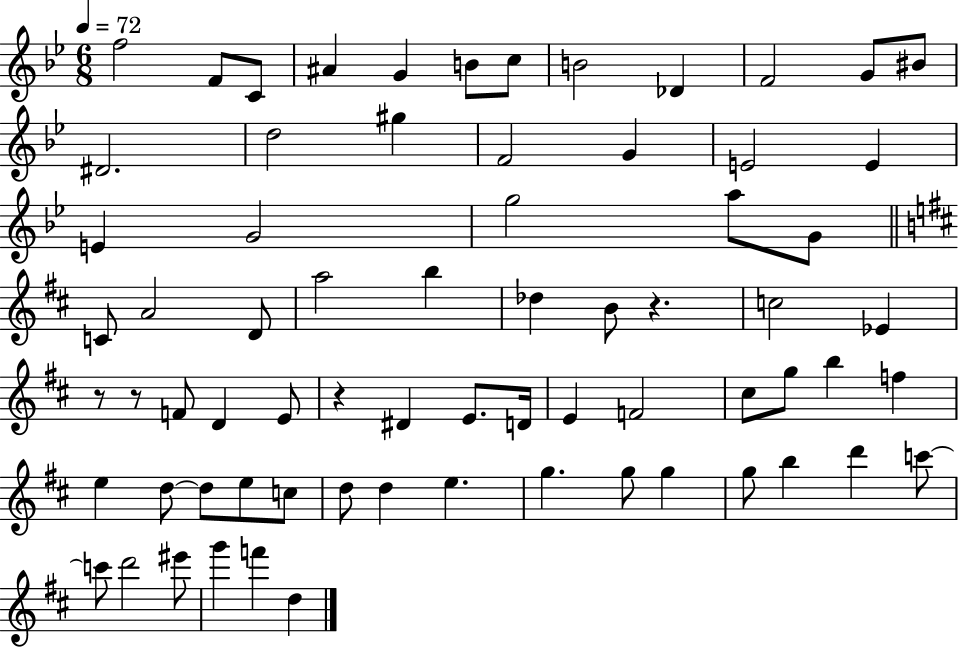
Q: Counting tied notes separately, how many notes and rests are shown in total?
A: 70